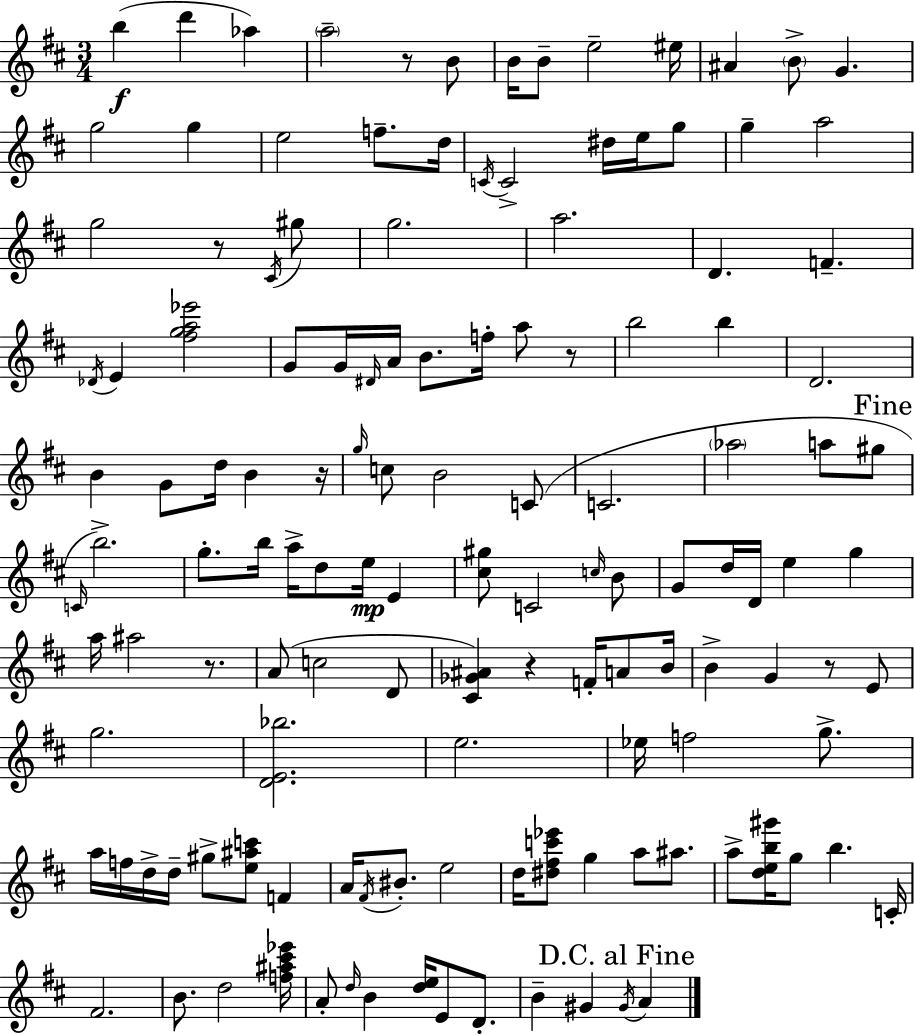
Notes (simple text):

B5/q D6/q Ab5/q A5/h R/e B4/e B4/s B4/e E5/h E#5/s A#4/q B4/e G4/q. G5/h G5/q E5/h F5/e. D5/s {C4/s} C4/h D#5/s E5/s G5/e G5/q A5/h G5/h R/e {C#4/s} G#5/e G5/h. A5/h. D4/q. F4/q. {Db4/s} E4/q [F#5,G5,A5,Eb6]/h G4/e G4/s {D#4/s} A4/s B4/e. F5/s A5/e R/e B5/h B5/q D4/h. B4/q G4/e D5/s B4/q R/s {G5/s} C5/e B4/h C4/e C4/h. Ab5/h A5/e G#5/e {C4/s} B5/h. G5/e. B5/s A5/s D5/e E5/s E4/q [C#5,G#5]/e C4/h {C5/s} B4/e G4/e D5/s D4/s E5/q G5/q A5/s A#5/h R/e. A4/e C5/h D4/e [C#4,Gb4,A#4]/q R/q F4/s A4/e B4/s B4/q G4/q R/e E4/e G5/h. [D4,E4,Bb5]/h. E5/h. Eb5/s F5/h G5/e. A5/s F5/s D5/s D5/s G#5/e [E5,A#5,C6]/e F4/q A4/s {F#4/s} B#4/e. E5/h D5/s [D#5,F#5,C6,Eb6]/e G5/q A5/e A#5/e. A5/e [D5,E5,B5,G#6]/s G5/e B5/q. C4/s F#4/h. B4/e. D5/h [F5,A#5,C#6,Eb6]/s A4/e {D5/s} B4/q [D5,E5]/s E4/e D4/e. B4/q G#4/q {G#4/s} A4/q